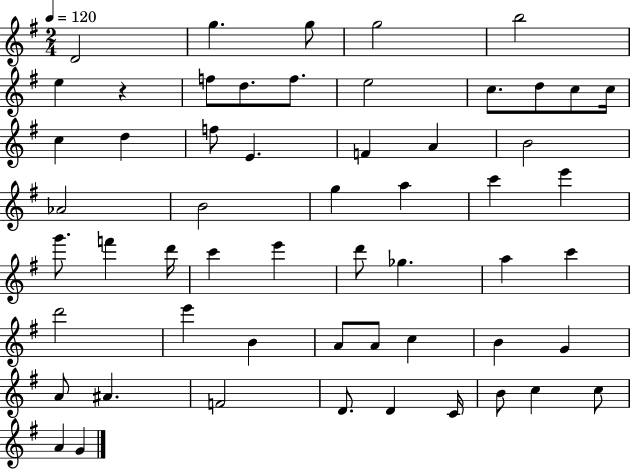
{
  \clef treble
  \numericTimeSignature
  \time 2/4
  \key g \major
  \tempo 4 = 120
  d'2 | g''4. g''8 | g''2 | b''2 | \break e''4 r4 | f''8 d''8. f''8. | e''2 | c''8. d''8 c''8 c''16 | \break c''4 d''4 | f''8 e'4. | f'4 a'4 | b'2 | \break aes'2 | b'2 | g''4 a''4 | c'''4 e'''4 | \break g'''8. f'''4 d'''16 | c'''4 e'''4 | d'''8 ges''4. | a''4 c'''4 | \break d'''2 | e'''4 b'4 | a'8 a'8 c''4 | b'4 g'4 | \break a'8 ais'4. | f'2 | d'8. d'4 c'16 | b'8 c''4 c''8 | \break a'4 g'4 | \bar "|."
}